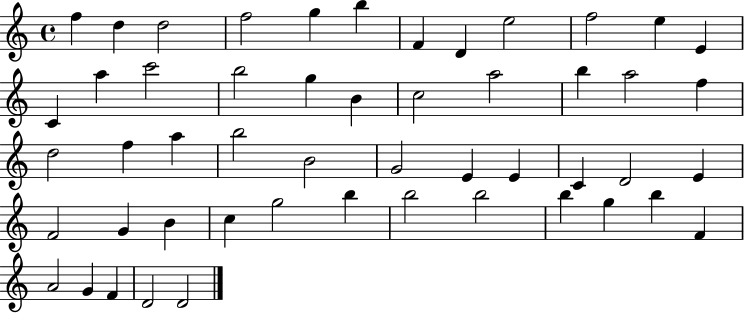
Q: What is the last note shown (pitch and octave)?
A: D4